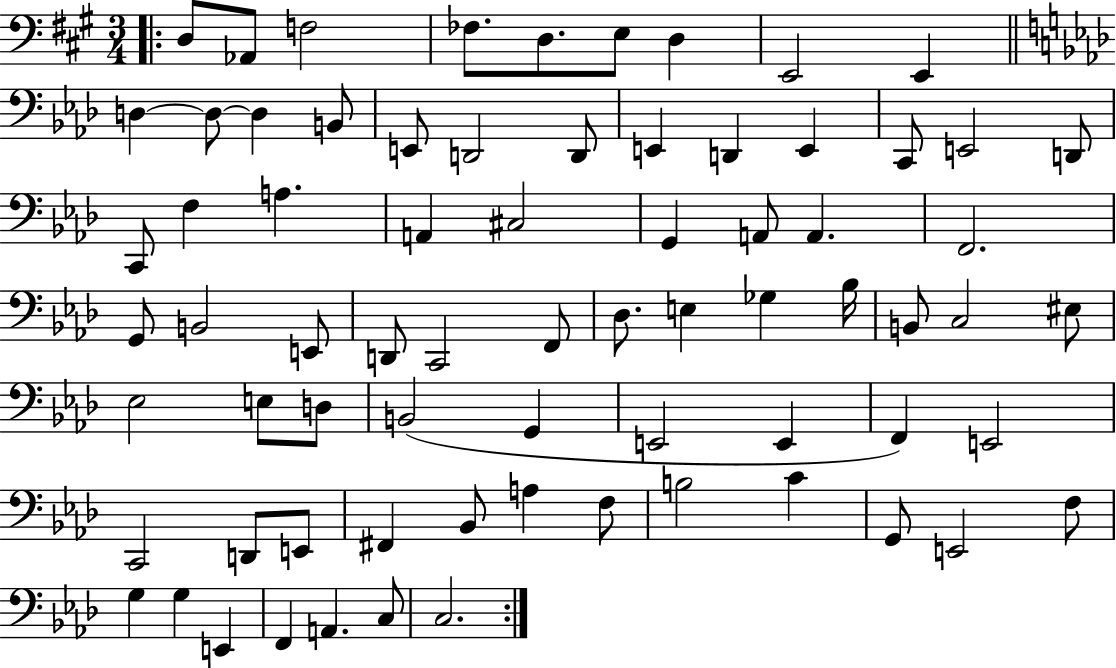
{
  \clef bass
  \numericTimeSignature
  \time 3/4
  \key a \major
  \repeat volta 2 { \bar ".|:" d8 aes,8 f2 | fes8. d8. e8 d4 | e,2 e,4 | \bar "||" \break \key aes \major d4~ d8~ d4 b,8 | e,8 d,2 d,8 | e,4 d,4 e,4 | c,8 e,2 d,8 | \break c,8 f4 a4. | a,4 cis2 | g,4 a,8 a,4. | f,2. | \break g,8 b,2 e,8 | d,8 c,2 f,8 | des8. e4 ges4 bes16 | b,8 c2 eis8 | \break ees2 e8 d8 | b,2( g,4 | e,2 e,4 | f,4) e,2 | \break c,2 d,8 e,8 | fis,4 bes,8 a4 f8 | b2 c'4 | g,8 e,2 f8 | \break g4 g4 e,4 | f,4 a,4. c8 | c2. | }
}